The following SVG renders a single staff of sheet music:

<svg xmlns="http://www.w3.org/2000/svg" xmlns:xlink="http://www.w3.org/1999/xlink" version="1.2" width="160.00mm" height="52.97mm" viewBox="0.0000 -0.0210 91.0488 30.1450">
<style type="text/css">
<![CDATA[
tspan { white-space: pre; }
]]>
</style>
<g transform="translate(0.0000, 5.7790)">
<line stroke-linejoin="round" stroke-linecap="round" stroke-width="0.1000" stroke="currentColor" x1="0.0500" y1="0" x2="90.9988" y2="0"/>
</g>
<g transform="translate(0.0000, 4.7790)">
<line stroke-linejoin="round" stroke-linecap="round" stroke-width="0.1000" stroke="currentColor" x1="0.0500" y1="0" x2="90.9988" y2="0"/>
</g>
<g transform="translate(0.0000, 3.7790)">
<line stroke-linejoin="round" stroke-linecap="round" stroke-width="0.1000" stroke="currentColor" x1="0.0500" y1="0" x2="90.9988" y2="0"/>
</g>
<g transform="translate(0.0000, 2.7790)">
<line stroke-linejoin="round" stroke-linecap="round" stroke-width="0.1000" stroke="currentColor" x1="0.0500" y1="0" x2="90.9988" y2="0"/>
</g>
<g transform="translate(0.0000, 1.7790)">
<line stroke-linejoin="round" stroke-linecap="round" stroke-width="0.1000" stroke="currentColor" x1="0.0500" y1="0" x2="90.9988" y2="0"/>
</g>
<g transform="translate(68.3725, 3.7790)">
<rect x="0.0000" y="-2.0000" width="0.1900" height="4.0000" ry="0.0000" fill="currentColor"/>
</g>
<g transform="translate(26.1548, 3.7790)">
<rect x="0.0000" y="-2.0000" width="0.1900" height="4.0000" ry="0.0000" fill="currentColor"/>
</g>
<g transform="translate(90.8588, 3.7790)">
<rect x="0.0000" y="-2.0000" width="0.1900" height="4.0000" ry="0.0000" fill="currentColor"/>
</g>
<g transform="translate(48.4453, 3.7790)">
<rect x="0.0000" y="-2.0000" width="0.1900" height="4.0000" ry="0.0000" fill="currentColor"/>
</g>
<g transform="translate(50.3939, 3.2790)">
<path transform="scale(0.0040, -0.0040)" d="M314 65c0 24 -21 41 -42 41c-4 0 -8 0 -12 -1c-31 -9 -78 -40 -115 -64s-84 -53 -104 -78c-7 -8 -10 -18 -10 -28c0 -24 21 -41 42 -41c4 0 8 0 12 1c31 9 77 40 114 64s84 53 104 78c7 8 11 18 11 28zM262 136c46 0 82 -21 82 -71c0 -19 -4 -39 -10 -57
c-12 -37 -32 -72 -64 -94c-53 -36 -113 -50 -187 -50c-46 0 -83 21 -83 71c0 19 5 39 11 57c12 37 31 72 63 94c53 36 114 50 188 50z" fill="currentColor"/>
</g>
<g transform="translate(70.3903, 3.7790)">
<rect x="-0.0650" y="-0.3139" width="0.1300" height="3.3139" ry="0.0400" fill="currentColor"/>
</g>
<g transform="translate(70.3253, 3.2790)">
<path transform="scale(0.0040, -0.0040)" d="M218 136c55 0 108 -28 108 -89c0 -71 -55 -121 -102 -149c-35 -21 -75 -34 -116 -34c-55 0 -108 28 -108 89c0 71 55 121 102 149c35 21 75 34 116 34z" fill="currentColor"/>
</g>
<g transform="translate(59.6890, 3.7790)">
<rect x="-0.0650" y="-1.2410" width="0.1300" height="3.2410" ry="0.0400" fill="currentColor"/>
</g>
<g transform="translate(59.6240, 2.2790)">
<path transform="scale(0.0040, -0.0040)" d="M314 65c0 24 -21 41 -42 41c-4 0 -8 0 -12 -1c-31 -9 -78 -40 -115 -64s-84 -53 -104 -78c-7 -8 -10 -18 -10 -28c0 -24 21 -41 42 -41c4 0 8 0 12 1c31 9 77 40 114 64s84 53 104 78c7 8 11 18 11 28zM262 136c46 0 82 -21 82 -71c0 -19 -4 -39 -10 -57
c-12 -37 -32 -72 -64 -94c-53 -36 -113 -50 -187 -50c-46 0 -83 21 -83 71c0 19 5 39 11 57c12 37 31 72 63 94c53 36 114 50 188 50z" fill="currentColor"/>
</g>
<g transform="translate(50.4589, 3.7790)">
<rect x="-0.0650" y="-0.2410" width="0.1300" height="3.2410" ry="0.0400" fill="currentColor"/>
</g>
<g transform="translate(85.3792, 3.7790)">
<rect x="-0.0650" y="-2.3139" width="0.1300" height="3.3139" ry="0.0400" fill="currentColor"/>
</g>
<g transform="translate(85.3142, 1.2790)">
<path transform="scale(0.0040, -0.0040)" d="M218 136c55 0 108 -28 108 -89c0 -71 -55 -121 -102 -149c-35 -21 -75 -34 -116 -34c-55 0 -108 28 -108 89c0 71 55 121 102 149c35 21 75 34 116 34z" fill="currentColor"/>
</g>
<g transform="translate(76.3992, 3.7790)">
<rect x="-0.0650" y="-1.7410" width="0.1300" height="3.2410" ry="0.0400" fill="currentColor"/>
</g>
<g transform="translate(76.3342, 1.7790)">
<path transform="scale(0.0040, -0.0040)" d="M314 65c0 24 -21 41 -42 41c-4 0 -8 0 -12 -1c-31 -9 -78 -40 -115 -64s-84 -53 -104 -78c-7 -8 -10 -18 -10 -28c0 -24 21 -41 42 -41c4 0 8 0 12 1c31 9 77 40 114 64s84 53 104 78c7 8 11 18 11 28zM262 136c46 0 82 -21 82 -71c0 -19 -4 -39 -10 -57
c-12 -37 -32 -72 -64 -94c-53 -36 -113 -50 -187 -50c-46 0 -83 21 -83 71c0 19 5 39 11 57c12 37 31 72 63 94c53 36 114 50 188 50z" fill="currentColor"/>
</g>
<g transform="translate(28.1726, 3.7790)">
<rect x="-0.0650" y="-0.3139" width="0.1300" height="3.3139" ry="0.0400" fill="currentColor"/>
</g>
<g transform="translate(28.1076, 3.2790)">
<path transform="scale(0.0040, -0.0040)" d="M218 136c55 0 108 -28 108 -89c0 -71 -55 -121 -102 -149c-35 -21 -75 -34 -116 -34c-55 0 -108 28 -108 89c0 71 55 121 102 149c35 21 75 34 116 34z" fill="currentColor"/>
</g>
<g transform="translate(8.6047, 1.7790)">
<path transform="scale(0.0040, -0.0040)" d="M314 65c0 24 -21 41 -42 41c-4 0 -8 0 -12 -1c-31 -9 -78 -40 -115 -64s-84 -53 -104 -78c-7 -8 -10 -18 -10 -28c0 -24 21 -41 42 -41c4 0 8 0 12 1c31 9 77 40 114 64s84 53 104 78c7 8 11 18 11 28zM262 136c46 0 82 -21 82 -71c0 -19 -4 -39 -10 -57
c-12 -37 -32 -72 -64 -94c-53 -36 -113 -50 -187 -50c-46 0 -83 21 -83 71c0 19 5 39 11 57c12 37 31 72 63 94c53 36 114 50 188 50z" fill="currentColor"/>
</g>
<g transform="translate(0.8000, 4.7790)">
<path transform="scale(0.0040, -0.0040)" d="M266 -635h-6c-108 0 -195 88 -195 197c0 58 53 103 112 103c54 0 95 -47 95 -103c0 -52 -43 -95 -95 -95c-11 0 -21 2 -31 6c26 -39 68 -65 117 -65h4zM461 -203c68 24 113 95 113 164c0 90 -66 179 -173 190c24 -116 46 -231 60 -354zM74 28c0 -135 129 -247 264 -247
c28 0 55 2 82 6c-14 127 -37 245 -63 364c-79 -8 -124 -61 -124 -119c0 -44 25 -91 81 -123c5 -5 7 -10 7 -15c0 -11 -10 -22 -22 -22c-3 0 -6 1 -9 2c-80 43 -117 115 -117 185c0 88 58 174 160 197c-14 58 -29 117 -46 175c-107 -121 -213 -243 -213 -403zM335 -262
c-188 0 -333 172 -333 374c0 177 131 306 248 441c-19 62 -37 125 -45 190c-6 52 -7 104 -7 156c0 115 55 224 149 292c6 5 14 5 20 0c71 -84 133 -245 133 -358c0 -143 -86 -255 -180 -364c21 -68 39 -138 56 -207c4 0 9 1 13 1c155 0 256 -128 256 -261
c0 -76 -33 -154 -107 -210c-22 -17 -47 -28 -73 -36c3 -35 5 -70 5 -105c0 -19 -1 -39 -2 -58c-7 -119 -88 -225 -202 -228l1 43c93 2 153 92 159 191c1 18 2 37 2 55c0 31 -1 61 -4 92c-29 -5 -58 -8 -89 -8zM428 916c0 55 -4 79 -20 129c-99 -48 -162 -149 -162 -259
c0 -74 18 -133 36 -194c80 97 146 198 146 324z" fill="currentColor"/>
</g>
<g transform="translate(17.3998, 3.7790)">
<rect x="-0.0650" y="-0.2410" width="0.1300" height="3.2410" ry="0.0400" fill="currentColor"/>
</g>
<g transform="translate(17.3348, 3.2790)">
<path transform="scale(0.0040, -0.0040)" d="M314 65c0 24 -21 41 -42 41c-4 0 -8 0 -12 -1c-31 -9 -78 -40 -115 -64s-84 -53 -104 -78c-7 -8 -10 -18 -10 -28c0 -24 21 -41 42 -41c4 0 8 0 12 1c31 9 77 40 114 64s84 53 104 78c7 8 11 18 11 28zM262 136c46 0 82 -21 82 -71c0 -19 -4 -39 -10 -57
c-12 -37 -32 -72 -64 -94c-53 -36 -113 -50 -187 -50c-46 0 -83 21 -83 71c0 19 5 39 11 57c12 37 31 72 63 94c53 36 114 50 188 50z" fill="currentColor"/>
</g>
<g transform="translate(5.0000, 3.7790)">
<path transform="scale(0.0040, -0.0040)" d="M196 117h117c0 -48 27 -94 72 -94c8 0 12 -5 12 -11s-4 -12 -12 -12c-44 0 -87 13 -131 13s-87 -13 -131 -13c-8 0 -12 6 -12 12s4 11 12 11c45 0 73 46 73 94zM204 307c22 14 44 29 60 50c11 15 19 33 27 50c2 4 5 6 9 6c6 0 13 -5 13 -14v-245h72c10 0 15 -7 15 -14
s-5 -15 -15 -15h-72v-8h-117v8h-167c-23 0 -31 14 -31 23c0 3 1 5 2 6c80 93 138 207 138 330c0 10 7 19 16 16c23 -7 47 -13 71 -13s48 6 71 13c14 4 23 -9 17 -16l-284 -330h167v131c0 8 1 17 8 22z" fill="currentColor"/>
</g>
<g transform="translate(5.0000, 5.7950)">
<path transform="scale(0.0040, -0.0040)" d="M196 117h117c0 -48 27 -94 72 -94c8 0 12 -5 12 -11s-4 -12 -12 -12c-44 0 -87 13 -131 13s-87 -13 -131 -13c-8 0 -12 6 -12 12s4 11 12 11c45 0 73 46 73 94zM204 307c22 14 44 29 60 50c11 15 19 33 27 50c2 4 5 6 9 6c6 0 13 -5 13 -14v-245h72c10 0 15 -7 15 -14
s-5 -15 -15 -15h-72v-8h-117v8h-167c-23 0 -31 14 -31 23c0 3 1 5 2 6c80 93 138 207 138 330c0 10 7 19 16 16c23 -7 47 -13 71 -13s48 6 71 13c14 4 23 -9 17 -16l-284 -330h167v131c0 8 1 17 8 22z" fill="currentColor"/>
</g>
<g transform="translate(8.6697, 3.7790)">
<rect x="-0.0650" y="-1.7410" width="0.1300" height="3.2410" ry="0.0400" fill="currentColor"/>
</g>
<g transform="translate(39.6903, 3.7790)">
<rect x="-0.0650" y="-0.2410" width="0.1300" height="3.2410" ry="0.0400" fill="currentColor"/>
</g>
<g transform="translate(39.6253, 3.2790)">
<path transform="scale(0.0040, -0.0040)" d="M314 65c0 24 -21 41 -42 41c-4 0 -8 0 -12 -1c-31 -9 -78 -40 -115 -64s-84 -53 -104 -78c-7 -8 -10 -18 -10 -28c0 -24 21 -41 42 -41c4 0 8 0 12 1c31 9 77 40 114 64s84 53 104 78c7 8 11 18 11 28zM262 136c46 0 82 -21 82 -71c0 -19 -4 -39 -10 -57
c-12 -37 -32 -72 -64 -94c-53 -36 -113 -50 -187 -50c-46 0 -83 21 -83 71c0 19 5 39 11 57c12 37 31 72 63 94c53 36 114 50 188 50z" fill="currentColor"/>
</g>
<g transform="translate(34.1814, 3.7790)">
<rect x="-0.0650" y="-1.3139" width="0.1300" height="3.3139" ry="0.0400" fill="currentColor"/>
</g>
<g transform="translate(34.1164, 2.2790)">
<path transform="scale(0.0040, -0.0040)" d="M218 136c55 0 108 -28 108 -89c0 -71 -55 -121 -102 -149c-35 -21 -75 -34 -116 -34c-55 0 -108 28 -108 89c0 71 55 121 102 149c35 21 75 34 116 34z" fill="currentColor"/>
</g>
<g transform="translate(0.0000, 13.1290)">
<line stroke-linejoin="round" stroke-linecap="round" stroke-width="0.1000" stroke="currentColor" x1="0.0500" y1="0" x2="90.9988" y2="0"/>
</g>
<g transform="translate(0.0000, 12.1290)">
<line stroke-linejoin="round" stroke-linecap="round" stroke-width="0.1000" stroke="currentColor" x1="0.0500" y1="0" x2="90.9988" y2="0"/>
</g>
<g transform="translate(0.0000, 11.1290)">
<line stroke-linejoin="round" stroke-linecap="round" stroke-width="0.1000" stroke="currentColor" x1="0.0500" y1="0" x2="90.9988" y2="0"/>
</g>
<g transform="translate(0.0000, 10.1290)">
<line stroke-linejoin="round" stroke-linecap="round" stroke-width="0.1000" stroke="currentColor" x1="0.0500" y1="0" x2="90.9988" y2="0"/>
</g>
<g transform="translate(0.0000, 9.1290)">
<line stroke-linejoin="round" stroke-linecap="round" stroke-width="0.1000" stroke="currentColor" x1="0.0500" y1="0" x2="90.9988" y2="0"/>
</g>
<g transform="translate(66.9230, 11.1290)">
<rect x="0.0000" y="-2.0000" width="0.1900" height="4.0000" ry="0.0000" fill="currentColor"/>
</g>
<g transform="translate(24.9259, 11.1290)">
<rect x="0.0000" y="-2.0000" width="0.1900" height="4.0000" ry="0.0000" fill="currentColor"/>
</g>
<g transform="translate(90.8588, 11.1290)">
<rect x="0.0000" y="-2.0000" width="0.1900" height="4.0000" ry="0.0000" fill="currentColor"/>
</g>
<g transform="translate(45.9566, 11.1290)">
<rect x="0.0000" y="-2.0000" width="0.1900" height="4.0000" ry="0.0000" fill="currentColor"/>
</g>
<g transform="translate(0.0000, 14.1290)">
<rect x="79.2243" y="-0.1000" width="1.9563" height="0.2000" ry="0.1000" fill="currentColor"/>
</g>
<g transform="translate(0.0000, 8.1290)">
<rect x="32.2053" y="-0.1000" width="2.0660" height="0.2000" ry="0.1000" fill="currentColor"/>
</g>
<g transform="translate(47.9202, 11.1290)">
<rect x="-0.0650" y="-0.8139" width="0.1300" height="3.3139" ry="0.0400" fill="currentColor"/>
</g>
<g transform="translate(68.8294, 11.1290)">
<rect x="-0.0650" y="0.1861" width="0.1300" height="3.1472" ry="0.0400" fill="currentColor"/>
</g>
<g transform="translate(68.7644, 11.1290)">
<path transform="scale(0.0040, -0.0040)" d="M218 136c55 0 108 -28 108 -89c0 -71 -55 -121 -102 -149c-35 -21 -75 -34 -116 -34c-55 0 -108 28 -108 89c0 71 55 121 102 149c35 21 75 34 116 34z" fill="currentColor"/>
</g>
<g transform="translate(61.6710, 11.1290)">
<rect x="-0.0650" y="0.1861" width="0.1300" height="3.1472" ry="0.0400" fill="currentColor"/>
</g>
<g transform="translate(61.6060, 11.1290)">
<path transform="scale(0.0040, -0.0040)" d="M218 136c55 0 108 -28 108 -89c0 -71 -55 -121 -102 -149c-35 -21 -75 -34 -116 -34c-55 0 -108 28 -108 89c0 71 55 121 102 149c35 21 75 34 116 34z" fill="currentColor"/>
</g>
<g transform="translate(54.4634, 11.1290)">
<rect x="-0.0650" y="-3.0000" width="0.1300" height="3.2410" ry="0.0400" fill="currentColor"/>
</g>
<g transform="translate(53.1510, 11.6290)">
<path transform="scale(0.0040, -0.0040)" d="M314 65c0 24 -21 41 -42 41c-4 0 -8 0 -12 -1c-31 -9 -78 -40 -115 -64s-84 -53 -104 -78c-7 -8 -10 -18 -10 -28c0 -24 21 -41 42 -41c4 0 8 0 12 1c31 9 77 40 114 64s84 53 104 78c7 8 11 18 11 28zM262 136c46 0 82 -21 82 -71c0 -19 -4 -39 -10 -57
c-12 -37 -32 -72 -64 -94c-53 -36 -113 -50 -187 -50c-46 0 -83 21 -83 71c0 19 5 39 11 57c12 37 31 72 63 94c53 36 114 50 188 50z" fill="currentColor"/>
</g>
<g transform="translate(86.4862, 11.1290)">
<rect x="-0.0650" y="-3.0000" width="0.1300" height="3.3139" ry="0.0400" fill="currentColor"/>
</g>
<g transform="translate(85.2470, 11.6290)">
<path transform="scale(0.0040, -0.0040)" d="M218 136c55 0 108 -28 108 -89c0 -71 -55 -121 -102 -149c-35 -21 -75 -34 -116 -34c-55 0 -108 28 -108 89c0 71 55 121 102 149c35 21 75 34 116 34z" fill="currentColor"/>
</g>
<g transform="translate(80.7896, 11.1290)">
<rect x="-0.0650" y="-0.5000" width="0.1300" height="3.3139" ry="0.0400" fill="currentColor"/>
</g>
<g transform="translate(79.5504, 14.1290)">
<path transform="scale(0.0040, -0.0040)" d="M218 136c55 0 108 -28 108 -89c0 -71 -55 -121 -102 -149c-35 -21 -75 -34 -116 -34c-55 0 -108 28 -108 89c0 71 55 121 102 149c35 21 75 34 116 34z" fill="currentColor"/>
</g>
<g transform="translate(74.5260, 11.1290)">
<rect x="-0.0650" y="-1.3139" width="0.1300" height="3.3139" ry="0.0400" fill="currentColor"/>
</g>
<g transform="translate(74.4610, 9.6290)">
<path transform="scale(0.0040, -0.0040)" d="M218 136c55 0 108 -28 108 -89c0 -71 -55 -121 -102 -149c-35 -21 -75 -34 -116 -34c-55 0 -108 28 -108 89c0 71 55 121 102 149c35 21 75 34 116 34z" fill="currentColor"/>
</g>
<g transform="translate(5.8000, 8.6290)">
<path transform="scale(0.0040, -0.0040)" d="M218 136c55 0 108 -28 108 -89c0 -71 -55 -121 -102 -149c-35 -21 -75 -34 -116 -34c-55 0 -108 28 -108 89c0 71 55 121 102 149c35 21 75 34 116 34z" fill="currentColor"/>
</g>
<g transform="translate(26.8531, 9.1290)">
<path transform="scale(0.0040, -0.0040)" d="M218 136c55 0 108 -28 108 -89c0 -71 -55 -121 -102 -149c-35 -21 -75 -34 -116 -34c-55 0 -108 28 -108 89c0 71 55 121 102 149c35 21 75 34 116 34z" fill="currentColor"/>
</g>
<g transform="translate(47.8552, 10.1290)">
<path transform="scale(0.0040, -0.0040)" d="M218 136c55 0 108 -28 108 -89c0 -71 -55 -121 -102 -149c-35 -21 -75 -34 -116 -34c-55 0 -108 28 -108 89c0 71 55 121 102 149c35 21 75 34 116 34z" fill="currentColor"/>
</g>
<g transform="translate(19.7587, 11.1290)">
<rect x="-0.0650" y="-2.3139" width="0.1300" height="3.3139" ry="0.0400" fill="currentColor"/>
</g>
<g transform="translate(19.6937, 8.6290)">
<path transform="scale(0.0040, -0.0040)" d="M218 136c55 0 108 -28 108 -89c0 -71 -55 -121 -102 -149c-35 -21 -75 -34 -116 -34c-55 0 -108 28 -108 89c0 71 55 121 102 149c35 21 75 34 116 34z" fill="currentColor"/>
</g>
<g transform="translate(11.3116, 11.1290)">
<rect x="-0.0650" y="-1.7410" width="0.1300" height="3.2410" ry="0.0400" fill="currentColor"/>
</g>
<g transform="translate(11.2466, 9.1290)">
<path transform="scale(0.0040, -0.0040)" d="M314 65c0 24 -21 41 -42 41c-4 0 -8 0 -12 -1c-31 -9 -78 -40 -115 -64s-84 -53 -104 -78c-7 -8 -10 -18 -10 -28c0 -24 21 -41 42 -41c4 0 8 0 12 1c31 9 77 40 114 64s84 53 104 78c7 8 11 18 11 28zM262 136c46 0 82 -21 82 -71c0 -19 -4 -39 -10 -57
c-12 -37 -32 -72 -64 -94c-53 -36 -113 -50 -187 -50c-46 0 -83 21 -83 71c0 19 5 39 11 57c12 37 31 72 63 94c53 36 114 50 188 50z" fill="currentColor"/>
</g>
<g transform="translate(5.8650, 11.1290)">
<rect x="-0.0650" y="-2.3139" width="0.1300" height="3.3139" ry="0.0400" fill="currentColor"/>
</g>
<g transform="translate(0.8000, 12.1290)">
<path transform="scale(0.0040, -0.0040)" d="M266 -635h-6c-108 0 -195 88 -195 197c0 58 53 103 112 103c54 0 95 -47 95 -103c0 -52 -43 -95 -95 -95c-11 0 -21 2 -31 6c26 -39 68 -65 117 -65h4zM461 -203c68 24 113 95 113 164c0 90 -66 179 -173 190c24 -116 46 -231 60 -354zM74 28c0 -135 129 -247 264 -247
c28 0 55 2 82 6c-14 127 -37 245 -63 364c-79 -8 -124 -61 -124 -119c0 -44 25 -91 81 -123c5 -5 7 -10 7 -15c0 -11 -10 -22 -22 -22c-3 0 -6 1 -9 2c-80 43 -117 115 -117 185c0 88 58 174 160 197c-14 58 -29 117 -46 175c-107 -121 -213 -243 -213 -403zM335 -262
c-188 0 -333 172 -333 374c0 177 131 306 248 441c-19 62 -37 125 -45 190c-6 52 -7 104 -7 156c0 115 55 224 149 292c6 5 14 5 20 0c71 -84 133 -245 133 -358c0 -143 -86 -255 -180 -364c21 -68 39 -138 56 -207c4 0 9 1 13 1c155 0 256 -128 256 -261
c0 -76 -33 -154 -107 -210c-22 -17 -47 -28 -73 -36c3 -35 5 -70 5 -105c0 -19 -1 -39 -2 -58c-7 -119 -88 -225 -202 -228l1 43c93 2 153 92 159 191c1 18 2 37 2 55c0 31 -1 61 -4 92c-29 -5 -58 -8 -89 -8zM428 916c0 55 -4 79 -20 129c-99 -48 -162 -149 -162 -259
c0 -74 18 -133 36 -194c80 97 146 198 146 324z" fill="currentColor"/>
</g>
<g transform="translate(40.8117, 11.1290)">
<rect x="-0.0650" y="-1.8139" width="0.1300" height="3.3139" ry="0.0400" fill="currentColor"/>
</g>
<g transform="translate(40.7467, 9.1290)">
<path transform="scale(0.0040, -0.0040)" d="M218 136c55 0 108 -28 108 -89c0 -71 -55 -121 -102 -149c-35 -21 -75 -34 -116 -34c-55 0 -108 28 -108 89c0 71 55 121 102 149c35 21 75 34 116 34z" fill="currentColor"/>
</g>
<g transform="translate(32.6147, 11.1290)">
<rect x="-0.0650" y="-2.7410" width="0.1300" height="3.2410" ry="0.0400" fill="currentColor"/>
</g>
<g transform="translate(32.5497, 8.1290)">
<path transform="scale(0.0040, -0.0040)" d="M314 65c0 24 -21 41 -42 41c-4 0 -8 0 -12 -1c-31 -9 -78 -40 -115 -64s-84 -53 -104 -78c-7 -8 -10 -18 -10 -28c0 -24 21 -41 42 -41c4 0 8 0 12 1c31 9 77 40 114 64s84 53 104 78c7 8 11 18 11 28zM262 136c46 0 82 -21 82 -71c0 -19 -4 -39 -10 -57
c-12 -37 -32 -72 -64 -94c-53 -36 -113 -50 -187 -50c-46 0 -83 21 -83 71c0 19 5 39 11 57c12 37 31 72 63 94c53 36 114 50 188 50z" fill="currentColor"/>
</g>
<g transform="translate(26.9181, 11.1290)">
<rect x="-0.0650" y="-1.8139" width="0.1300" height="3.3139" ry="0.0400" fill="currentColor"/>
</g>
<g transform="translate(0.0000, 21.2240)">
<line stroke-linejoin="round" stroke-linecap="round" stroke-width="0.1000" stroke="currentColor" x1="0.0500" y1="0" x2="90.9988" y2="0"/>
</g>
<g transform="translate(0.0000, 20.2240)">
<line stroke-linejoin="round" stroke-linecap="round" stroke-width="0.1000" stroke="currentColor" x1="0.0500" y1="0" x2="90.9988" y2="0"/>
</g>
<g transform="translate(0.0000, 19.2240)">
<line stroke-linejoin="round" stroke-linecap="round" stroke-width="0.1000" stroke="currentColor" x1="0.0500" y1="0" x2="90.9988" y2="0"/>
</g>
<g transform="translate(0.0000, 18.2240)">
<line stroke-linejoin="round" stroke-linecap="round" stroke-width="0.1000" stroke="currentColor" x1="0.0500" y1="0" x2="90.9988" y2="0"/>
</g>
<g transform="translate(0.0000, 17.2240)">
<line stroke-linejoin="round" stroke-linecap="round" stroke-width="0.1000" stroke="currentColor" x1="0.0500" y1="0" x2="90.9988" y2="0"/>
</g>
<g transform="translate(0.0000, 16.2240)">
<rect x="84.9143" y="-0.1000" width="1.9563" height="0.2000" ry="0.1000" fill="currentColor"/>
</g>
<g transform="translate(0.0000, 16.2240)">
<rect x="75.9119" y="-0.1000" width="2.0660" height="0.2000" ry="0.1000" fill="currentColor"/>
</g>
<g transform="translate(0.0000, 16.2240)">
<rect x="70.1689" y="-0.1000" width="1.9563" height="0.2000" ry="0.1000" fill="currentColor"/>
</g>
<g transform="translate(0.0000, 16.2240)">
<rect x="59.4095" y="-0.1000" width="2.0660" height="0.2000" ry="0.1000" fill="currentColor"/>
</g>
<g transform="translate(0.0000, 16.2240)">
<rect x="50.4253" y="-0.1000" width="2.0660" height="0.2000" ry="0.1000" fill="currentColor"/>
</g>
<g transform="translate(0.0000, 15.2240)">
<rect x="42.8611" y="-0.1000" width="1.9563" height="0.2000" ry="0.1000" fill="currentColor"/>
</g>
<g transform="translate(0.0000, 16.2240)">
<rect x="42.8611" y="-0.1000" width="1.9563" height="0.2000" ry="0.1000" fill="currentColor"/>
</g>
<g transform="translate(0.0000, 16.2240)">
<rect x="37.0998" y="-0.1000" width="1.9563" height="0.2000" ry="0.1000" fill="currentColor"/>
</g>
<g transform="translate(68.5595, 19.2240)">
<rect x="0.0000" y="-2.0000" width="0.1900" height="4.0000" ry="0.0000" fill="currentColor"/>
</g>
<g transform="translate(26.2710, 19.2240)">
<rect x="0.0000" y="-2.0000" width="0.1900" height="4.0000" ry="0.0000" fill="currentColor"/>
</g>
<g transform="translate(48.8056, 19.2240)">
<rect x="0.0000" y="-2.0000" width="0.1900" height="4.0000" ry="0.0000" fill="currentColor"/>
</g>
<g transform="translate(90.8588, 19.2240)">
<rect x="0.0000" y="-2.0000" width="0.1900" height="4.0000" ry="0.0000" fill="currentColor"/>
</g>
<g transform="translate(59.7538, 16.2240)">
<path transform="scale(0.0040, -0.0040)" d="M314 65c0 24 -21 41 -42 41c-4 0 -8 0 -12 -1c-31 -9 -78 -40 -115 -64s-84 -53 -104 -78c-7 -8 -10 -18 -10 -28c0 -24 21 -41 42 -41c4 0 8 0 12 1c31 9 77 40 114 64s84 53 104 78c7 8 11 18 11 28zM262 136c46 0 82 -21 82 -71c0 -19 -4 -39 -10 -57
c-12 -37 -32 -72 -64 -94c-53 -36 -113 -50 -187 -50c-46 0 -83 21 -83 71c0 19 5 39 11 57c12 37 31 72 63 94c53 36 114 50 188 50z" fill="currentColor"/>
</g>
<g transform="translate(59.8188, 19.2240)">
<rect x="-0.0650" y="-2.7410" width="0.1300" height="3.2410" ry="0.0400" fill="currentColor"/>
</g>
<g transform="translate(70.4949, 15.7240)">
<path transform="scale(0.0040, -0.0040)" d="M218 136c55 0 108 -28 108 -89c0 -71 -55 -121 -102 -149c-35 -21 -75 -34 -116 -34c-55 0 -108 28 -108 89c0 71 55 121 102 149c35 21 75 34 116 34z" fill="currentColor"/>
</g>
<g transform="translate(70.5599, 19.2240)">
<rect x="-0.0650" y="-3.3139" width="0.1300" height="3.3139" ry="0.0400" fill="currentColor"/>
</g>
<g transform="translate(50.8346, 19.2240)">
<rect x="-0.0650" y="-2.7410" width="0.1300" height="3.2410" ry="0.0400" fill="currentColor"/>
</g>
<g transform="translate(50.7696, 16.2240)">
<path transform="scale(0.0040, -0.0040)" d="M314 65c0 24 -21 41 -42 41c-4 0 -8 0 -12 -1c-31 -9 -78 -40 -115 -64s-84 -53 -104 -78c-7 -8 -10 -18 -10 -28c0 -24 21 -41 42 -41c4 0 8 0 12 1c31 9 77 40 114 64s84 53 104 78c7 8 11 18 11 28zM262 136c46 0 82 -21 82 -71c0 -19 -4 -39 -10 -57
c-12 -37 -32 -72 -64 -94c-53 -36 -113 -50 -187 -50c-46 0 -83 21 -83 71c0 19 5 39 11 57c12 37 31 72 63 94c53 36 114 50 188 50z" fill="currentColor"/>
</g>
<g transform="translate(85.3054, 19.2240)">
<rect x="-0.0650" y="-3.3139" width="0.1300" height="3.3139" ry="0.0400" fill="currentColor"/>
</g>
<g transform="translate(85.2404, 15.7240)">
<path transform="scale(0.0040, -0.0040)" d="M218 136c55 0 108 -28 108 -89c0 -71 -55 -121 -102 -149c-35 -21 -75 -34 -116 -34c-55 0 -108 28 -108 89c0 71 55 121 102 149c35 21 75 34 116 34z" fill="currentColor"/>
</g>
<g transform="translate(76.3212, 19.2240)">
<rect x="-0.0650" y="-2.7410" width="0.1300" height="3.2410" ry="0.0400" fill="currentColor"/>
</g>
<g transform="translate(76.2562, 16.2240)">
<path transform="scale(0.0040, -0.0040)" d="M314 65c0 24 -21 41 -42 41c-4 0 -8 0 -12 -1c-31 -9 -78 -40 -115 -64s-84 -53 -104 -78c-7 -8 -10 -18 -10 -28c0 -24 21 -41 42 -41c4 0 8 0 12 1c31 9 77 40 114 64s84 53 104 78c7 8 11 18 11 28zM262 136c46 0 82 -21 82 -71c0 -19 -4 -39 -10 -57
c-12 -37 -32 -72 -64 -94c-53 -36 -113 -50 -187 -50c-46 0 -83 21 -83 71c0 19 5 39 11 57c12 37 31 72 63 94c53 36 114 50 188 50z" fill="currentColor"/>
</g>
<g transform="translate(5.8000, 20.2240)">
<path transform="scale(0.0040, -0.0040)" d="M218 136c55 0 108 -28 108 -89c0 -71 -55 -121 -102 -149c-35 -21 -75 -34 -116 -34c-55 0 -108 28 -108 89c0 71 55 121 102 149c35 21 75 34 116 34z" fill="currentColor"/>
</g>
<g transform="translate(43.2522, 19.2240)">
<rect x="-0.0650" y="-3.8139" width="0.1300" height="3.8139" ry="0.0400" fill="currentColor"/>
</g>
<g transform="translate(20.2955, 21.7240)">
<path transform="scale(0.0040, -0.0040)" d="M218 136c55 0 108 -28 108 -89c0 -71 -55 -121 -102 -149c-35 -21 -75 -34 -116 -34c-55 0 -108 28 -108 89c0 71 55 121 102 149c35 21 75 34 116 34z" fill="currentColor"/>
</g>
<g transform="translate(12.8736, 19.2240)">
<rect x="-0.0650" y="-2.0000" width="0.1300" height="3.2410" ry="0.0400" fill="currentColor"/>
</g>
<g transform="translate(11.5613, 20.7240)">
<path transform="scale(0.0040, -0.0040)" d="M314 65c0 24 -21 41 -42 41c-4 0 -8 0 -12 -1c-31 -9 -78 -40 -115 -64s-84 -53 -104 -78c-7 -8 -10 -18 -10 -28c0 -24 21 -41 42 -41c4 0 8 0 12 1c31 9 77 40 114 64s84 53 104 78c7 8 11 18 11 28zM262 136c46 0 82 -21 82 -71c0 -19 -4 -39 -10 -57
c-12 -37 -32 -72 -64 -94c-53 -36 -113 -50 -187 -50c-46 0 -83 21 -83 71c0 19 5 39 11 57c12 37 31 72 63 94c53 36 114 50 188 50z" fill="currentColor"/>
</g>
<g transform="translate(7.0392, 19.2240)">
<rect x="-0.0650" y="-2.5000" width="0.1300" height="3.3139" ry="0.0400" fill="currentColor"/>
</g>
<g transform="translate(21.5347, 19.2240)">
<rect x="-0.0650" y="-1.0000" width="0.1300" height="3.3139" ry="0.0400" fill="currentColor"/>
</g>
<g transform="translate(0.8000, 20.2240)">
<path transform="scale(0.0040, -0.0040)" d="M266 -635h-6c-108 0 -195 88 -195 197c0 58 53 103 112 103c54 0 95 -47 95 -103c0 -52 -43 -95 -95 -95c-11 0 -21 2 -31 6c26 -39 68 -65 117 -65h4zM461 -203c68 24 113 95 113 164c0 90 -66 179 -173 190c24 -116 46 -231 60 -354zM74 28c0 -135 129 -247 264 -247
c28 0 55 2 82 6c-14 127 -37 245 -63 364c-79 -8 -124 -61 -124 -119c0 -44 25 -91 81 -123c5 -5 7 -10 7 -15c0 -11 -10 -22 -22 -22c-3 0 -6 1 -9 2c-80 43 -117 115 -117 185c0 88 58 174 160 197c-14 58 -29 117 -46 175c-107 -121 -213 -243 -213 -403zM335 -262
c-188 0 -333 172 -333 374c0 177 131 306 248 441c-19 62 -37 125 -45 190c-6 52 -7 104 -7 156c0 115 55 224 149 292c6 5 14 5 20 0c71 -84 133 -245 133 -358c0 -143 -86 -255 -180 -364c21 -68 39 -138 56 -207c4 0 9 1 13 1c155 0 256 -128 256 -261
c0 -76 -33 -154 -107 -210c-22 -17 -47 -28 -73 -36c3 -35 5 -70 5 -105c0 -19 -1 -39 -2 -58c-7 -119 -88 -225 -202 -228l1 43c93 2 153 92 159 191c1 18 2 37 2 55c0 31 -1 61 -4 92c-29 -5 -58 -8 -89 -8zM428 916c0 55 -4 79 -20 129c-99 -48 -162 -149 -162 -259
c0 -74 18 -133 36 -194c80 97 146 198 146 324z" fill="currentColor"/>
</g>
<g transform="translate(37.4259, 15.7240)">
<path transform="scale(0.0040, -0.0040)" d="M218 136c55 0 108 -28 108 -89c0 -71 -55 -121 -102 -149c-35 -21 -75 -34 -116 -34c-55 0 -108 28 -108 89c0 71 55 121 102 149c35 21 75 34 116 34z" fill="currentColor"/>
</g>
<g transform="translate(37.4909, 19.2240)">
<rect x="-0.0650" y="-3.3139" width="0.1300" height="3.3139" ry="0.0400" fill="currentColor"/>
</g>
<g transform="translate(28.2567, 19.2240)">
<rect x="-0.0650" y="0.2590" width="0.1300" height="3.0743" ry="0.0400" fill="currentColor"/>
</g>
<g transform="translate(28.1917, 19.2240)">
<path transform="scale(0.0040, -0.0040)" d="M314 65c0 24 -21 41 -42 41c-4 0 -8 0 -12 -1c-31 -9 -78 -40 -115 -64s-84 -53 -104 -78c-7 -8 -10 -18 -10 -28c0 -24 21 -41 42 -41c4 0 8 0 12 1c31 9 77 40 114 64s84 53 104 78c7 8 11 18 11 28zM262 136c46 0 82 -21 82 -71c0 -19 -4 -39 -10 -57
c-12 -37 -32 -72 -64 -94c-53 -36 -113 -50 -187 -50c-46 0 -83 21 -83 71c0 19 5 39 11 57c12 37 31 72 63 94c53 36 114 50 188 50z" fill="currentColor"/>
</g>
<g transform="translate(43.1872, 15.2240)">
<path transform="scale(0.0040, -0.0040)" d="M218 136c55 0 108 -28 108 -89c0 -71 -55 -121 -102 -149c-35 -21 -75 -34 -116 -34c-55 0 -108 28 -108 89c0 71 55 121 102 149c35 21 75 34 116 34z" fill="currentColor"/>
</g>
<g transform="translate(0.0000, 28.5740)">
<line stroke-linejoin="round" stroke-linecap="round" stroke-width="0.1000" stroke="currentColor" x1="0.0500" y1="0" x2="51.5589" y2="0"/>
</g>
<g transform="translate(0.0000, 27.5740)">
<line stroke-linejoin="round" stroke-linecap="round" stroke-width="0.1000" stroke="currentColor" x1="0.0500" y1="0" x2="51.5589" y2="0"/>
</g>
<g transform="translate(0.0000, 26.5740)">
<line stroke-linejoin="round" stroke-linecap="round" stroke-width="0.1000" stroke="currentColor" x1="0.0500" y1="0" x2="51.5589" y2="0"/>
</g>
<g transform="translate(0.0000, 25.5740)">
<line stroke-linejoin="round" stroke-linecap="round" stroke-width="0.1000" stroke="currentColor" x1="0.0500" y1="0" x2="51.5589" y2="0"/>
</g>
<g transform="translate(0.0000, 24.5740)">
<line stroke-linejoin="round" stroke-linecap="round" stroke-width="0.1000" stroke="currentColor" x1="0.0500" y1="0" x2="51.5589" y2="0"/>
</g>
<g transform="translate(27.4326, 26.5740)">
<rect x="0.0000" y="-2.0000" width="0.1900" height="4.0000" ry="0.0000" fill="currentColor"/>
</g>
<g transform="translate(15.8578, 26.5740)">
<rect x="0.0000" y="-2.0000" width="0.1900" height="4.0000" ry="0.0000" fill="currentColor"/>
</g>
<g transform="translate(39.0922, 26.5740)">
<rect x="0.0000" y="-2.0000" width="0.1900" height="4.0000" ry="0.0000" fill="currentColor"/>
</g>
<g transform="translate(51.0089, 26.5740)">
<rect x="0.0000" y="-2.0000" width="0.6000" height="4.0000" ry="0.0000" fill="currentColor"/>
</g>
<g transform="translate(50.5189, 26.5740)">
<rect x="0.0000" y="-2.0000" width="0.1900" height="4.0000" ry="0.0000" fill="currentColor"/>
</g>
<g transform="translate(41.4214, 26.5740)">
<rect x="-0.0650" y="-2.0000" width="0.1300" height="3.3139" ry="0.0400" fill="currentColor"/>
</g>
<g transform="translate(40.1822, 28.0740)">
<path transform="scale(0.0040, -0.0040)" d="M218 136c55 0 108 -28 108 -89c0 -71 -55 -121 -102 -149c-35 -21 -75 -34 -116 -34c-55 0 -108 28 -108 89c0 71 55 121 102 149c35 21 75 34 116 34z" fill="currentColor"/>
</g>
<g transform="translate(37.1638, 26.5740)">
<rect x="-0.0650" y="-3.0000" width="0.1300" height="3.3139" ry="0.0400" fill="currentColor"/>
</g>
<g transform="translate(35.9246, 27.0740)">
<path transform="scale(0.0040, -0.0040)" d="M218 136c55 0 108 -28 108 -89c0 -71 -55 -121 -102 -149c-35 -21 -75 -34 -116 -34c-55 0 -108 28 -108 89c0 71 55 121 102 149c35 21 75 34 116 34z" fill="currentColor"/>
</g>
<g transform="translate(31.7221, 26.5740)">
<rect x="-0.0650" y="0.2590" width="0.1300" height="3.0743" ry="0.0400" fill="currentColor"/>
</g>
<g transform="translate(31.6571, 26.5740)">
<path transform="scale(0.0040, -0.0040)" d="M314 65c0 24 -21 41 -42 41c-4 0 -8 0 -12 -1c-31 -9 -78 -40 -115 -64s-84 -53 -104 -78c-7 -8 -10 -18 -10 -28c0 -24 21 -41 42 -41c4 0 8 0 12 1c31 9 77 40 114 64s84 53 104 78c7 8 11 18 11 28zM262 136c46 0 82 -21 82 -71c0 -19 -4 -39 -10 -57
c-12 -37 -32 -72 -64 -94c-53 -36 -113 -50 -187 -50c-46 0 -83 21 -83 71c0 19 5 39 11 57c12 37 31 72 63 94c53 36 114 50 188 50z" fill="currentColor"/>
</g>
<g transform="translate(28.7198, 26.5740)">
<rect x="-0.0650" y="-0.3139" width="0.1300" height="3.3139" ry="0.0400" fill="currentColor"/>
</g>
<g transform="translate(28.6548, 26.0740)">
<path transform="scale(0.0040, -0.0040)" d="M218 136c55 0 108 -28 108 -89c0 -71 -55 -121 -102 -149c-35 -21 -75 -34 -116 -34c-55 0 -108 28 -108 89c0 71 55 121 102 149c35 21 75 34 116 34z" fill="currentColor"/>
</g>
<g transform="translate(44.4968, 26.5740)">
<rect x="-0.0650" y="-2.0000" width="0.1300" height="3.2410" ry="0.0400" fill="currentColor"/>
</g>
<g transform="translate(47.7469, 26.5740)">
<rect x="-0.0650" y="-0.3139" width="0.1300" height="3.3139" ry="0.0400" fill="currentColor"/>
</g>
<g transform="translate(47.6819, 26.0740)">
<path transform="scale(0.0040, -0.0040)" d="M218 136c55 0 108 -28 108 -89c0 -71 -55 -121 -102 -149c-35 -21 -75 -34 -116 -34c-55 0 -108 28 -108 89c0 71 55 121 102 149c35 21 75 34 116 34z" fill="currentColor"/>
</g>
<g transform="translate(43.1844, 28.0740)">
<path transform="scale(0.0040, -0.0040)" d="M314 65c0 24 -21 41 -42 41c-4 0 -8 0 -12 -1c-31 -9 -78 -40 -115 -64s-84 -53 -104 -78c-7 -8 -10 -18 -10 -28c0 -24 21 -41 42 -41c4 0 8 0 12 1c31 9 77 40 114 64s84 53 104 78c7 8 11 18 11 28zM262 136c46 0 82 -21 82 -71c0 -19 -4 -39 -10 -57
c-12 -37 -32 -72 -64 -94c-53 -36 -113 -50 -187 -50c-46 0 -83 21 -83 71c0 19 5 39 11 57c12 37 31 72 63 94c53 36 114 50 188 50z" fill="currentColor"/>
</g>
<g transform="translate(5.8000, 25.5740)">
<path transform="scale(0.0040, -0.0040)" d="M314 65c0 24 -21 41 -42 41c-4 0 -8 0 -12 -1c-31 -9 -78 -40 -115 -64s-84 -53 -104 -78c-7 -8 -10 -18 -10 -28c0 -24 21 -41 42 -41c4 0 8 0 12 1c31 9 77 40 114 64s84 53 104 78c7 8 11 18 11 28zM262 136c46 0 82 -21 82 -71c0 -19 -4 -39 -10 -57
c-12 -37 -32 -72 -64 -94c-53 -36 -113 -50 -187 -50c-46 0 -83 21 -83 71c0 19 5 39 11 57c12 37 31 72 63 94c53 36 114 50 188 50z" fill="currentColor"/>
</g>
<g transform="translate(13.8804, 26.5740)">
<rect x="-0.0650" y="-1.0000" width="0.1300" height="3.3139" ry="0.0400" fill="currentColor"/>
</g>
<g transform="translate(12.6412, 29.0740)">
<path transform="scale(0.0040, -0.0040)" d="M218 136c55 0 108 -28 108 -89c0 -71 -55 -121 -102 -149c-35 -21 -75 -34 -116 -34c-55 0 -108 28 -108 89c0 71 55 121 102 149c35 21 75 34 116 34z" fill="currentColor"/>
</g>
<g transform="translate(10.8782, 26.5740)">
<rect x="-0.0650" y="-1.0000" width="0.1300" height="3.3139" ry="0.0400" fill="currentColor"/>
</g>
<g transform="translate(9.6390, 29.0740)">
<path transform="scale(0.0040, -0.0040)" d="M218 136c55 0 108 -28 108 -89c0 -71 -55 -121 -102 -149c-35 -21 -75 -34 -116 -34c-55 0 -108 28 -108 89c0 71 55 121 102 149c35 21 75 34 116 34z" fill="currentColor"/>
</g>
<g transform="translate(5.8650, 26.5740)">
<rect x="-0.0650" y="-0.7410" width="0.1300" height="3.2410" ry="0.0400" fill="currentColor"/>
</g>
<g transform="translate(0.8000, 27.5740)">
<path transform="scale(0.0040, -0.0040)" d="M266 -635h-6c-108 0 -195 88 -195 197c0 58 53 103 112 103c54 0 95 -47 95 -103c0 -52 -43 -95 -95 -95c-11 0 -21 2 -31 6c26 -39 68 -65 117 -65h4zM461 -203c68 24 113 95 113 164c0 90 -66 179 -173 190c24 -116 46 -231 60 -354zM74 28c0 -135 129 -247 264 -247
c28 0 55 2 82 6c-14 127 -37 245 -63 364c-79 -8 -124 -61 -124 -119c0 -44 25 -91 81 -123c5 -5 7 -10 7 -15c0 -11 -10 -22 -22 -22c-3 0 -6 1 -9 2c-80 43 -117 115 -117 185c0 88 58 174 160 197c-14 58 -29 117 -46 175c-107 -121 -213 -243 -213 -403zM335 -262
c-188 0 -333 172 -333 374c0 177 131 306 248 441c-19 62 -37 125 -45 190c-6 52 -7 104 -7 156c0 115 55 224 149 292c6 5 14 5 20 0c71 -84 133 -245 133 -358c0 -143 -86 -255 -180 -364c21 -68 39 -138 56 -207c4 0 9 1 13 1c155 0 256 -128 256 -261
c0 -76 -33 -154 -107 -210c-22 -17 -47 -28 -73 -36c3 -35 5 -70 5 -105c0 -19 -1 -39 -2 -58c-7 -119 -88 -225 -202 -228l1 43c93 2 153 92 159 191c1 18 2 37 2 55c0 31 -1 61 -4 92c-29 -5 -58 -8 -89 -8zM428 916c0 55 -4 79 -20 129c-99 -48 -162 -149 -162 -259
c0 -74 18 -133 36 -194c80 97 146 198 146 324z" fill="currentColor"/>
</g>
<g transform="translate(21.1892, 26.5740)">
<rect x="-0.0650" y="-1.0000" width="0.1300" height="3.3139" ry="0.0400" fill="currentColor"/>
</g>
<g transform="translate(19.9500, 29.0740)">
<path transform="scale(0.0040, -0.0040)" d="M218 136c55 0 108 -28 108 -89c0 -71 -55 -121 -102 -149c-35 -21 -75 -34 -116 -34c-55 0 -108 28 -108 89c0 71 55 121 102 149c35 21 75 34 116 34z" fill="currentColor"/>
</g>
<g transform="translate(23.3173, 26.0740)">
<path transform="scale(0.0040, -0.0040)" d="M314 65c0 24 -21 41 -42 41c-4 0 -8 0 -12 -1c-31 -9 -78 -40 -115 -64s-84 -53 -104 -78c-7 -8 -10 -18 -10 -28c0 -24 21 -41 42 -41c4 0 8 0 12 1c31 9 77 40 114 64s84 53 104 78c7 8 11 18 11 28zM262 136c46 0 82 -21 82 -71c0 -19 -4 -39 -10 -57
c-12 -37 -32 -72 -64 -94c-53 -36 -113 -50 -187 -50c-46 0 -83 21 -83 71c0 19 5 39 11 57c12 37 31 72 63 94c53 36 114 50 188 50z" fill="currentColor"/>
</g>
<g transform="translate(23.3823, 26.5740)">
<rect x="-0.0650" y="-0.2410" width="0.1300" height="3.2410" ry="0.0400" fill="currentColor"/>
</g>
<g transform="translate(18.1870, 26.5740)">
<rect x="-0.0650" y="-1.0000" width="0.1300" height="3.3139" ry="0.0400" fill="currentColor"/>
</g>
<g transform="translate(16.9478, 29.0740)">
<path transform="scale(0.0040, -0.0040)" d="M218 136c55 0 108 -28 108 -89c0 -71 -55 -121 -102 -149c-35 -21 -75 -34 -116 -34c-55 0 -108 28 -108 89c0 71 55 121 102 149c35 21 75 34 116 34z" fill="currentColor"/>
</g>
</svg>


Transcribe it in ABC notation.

X:1
T:
M:4/4
L:1/8
K:C
f4 c4 | c2 e2 c4 | c4 e4 | c2 f4 g2 |
g2 f4 g2 | f2 a4 f2 | d2 A4 B2 | B2 e2 C2 A2 |
G2 F4 D2 | B4 b2 c'2 | a4 a4 | b2 a4 b2 |
d4 D2 D2 | D2 D2 c4 | c2 B4 A2 | F2 F4 c2 |]